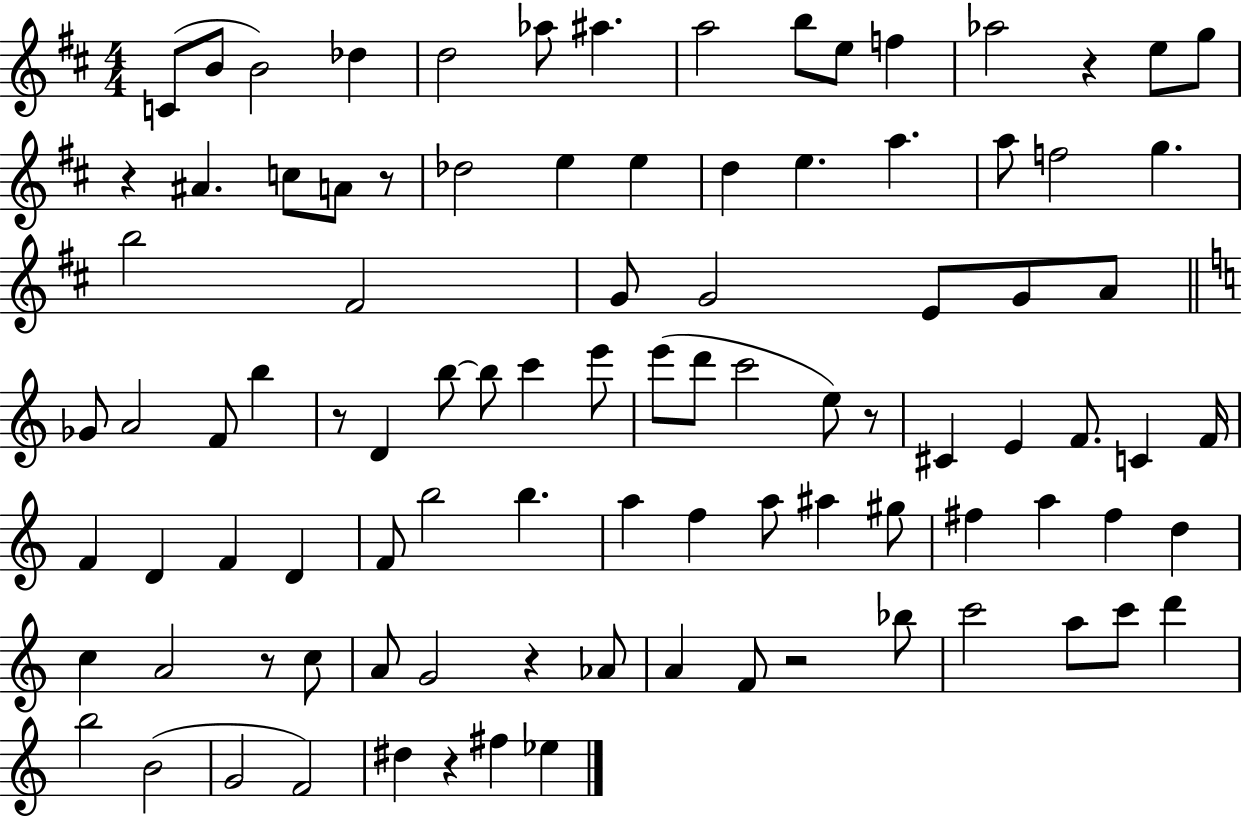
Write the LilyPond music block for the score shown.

{
  \clef treble
  \numericTimeSignature
  \time 4/4
  \key d \major
  c'8( b'8 b'2) des''4 | d''2 aes''8 ais''4. | a''2 b''8 e''8 f''4 | aes''2 r4 e''8 g''8 | \break r4 ais'4. c''8 a'8 r8 | des''2 e''4 e''4 | d''4 e''4. a''4. | a''8 f''2 g''4. | \break b''2 fis'2 | g'8 g'2 e'8 g'8 a'8 | \bar "||" \break \key c \major ges'8 a'2 f'8 b''4 | r8 d'4 b''8~ b''8 c'''4 e'''8 | e'''8( d'''8 c'''2 e''8) r8 | cis'4 e'4 f'8. c'4 f'16 | \break f'4 d'4 f'4 d'4 | f'8 b''2 b''4. | a''4 f''4 a''8 ais''4 gis''8 | fis''4 a''4 fis''4 d''4 | \break c''4 a'2 r8 c''8 | a'8 g'2 r4 aes'8 | a'4 f'8 r2 bes''8 | c'''2 a''8 c'''8 d'''4 | \break b''2 b'2( | g'2 f'2) | dis''4 r4 fis''4 ees''4 | \bar "|."
}